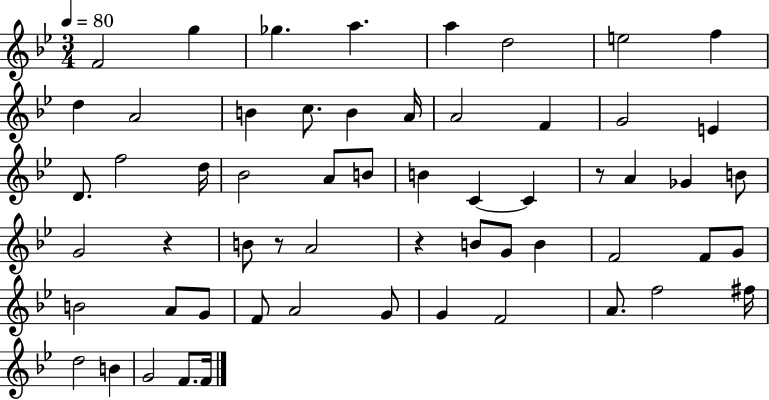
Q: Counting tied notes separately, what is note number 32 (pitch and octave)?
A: B4